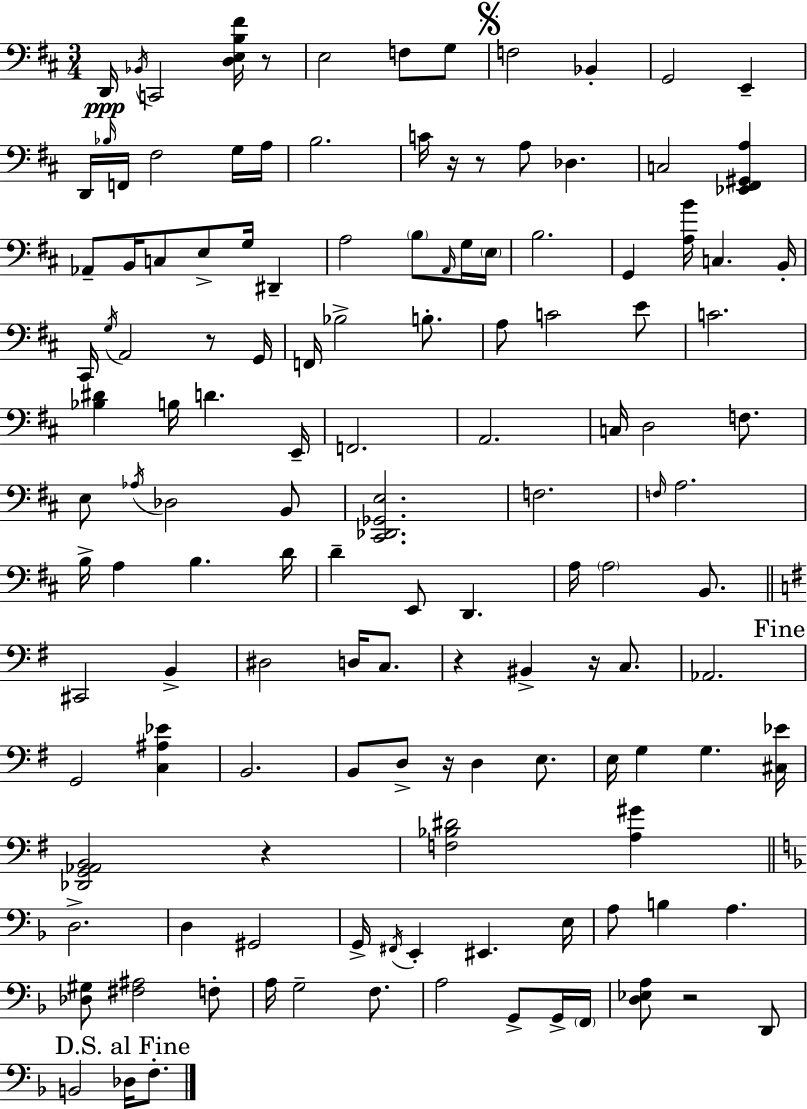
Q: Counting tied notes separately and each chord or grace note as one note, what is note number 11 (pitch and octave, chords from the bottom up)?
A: E2